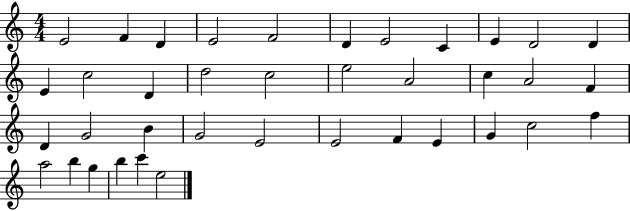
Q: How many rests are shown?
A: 0